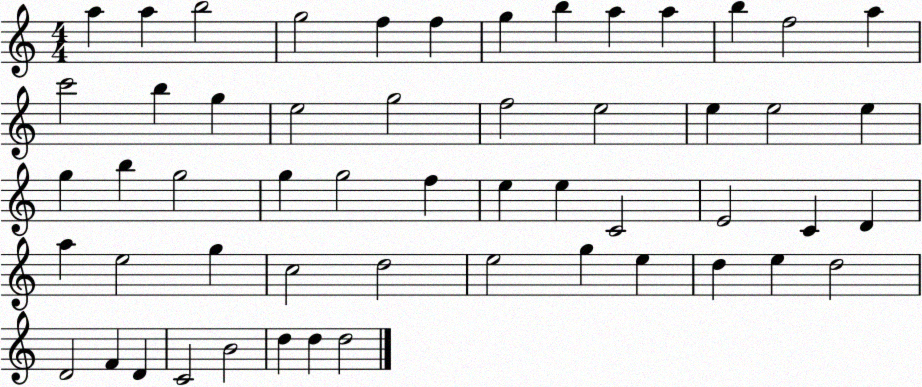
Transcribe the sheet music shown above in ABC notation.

X:1
T:
M:4/4
L:1/8
K:C
a2 a2 b4 | g4 f2 f2 | g2 b2 a2 a2 | b2 f4 a2 |
c'4 b2 g2 | e4 g4 | f4 e4 | e2 e4 e2 |
g2 b2 g4 | g2 g4 f2 | e2 e2 C4 | E4 C2 D2 |
a2 e4 g2 | c4 d4 | e4 g2 e2 | d2 e2 d4 |
D4 F2 D2 | C4 B4 | d2 d2 d4 |]